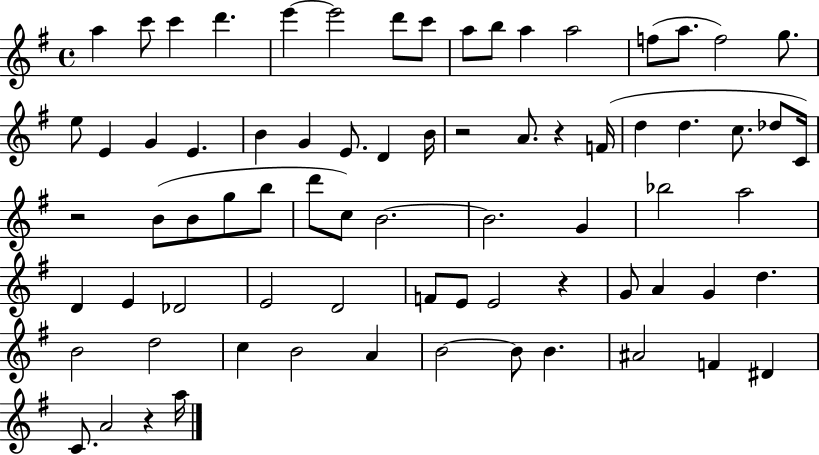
{
  \clef treble
  \time 4/4
  \defaultTimeSignature
  \key g \major
  a''4 c'''8 c'''4 d'''4. | e'''4~ e'''2 d'''8 c'''8 | a''8 b''8 a''4 a''2 | f''8( a''8. f''2) g''8. | \break e''8 e'4 g'4 e'4. | b'4 g'4 e'8. d'4 b'16 | r2 a'8. r4 f'16( | d''4 d''4. c''8. des''8 c'16) | \break r2 b'8( b'8 g''8 b''8 | d'''8 c''8) b'2.~ | b'2. g'4 | bes''2 a''2 | \break d'4 e'4 des'2 | e'2 d'2 | f'8 e'8 e'2 r4 | g'8 a'4 g'4 d''4. | \break b'2 d''2 | c''4 b'2 a'4 | b'2~ b'8 b'4. | ais'2 f'4 dis'4 | \break c'8. a'2 r4 a''16 | \bar "|."
}